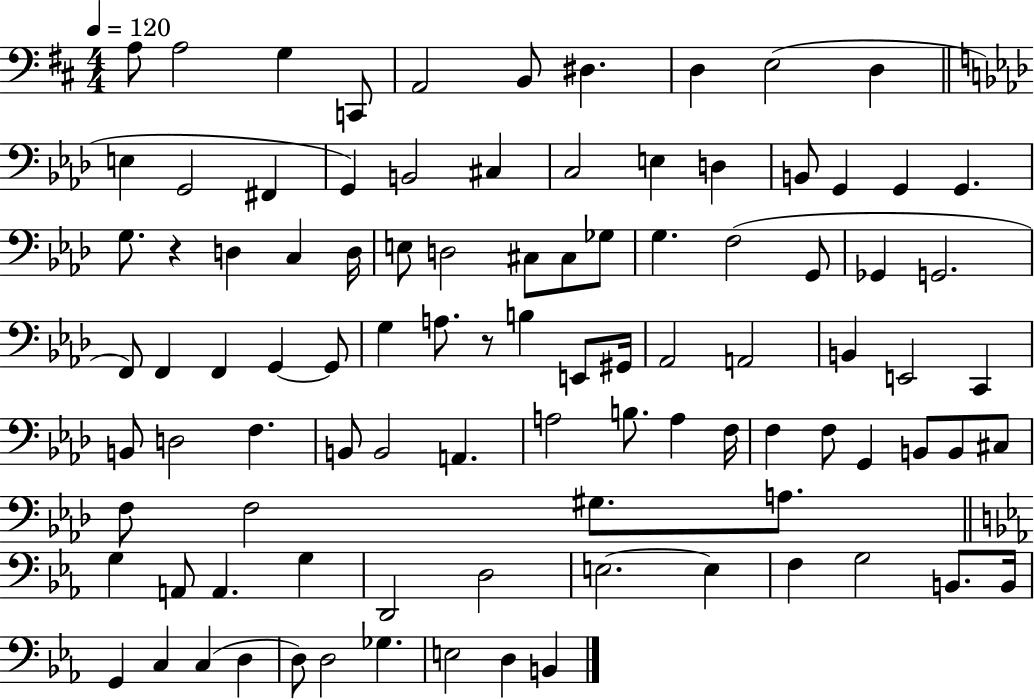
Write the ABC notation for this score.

X:1
T:
M:4/4
L:1/8
Q:1/4=120
K:D clef=bass
A, A,4 G,2 =C,, | A,,4 B,, ^D,3 | D,2 (E,4 D,2 ||
K:Ab clef=bass
=E,2 G,,4 ^F,,2 | G,,2) =B,,4 ^C,2 | C,4 =E,2 =D,2 | =B,, G,,2 G,,2 G,,3 |
G,3/2 z2 =D,2 C,2 =D,/2 | =E, =D,4 ^C, ^C, _G, | G,3 (F,4 G,, | _G,,2 =G,,6 |
F,,) F,,2 F,,2 G,,2- G,, | G,2 =A,3/2 z =B,2 =E,, ^G,,/2 | A,,4 =A,,4 | =B,,2 =E,,4 C,,2 |
=B,, =D,4 F,3 | =B,, =B,,4 =A,,3 | =A,4 =B,3/2 =A,2 F,/2 | F,2 F, G,,2 =B,, =B,, ^C, |
F, F,4 ^G,3/2 =A,3/2 ||
K:Eb clef=bass
G,2 =A,, =A,,3 G,2 | D,,4 D,4 | =E,6- =E,2 | F,2 G,4 =B,,3/2 =B,,/2 |
G,,2 C,2 (C,2 D,2 | D,) D,4 _G,3 | =E,4 D,2 =B,,2 |]